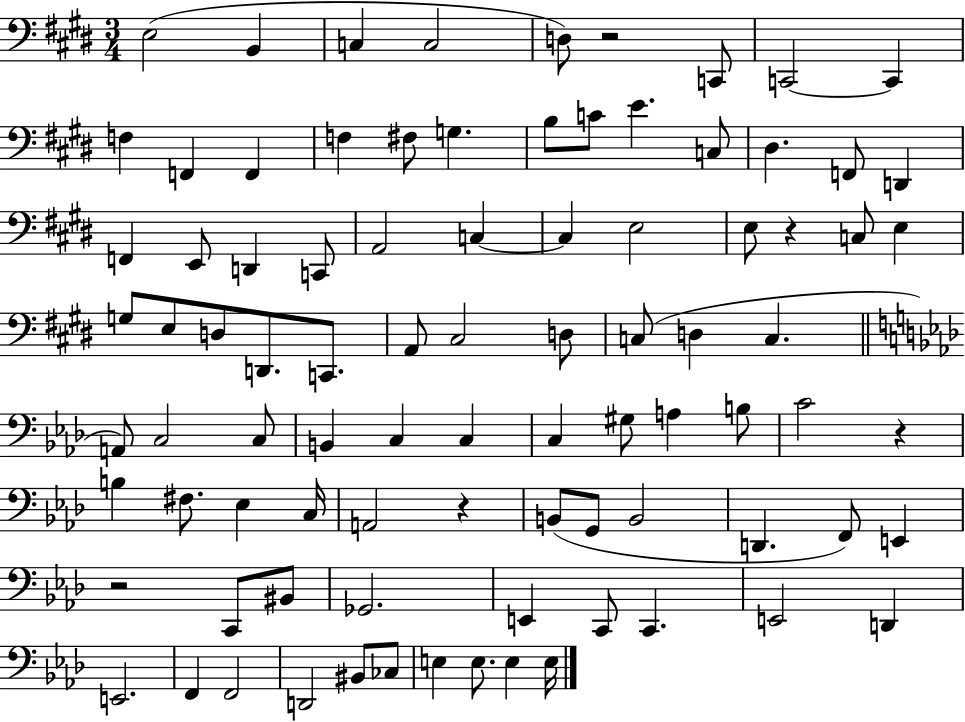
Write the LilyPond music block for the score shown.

{
  \clef bass
  \numericTimeSignature
  \time 3/4
  \key e \major
  e2( b,4 | c4 c2 | d8) r2 c,8 | c,2~ c,4 | \break f4 f,4 f,4 | f4 fis8 g4. | b8 c'8 e'4. c8 | dis4. f,8 d,4 | \break f,4 e,8 d,4 c,8 | a,2 c4~ | c4 e2 | e8 r4 c8 e4 | \break g8 e8 d8 d,8. c,8. | a,8 cis2 d8 | c8( d4 c4. | \bar "||" \break \key f \minor a,8) c2 c8 | b,4 c4 c4 | c4 gis8 a4 b8 | c'2 r4 | \break b4 fis8. ees4 c16 | a,2 r4 | b,8( g,8 b,2 | d,4. f,8) e,4 | \break r2 c,8 bis,8 | ges,2. | e,4 c,8 c,4. | e,2 d,4 | \break e,2. | f,4 f,2 | d,2 bis,8 ces8 | e4 e8. e4 e16 | \break \bar "|."
}